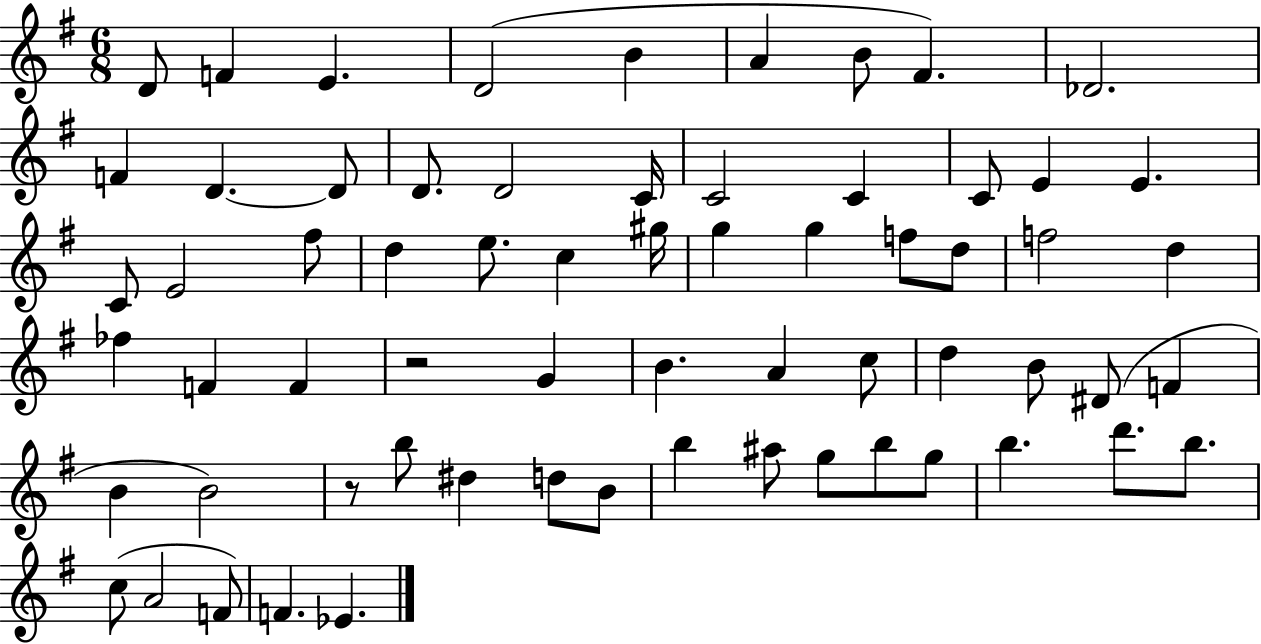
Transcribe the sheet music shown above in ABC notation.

X:1
T:
M:6/8
L:1/8
K:G
D =F2 E3 | (D4 B2 | A2 B F3) | _D6 |
=F2 D3- D | D3/2 D4 C/2 | C4 C2 | C E2 E3 |
C E4 f | d2 e3/2 c2 ^g/2 | g2 g2 =f d | =f4 d2 |
_f2 =F2 =F2 | z4 G2 | B3 A2 c | d2 B (^D =F2 |
B2 B4) | z b ^d2 =d B | b2 ^a g b g | b3 d'3/2 b3/2 |
(c A4 =F) | =F3 _E3 |]